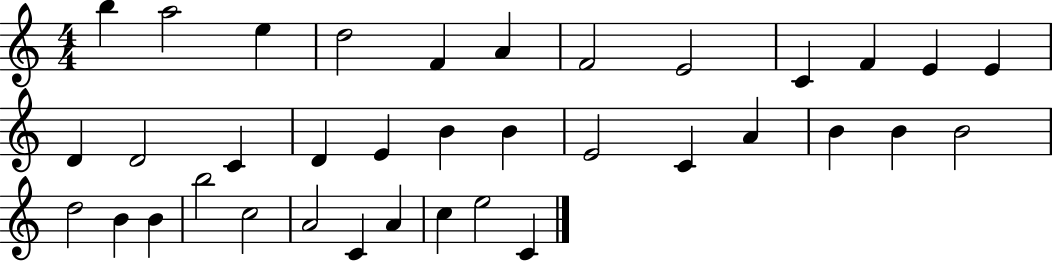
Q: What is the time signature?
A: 4/4